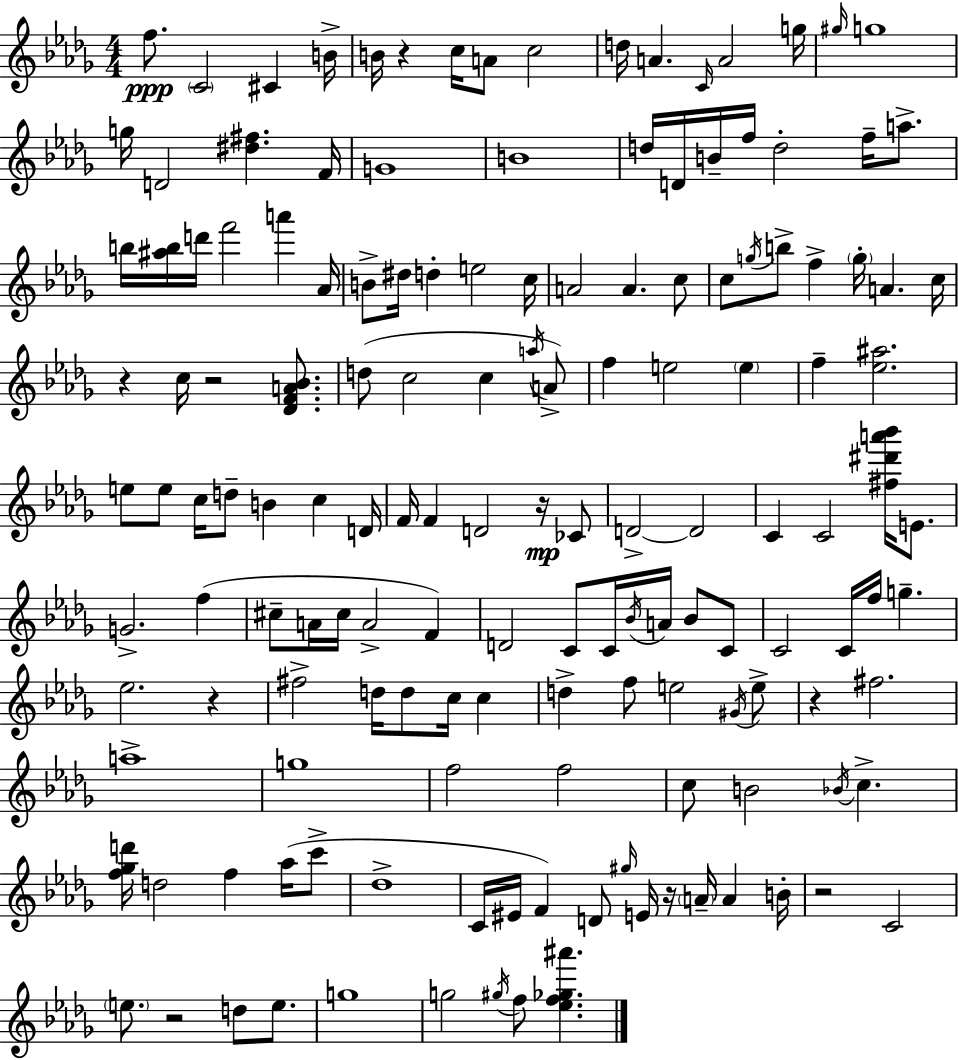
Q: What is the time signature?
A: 4/4